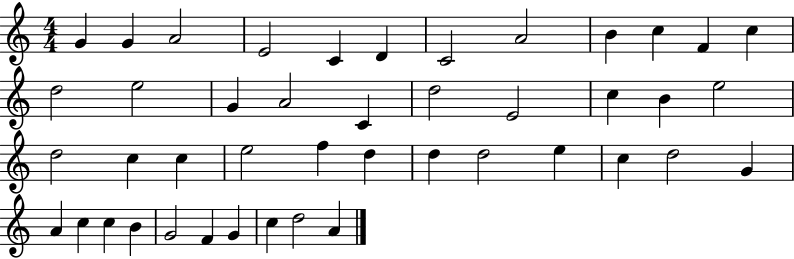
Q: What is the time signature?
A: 4/4